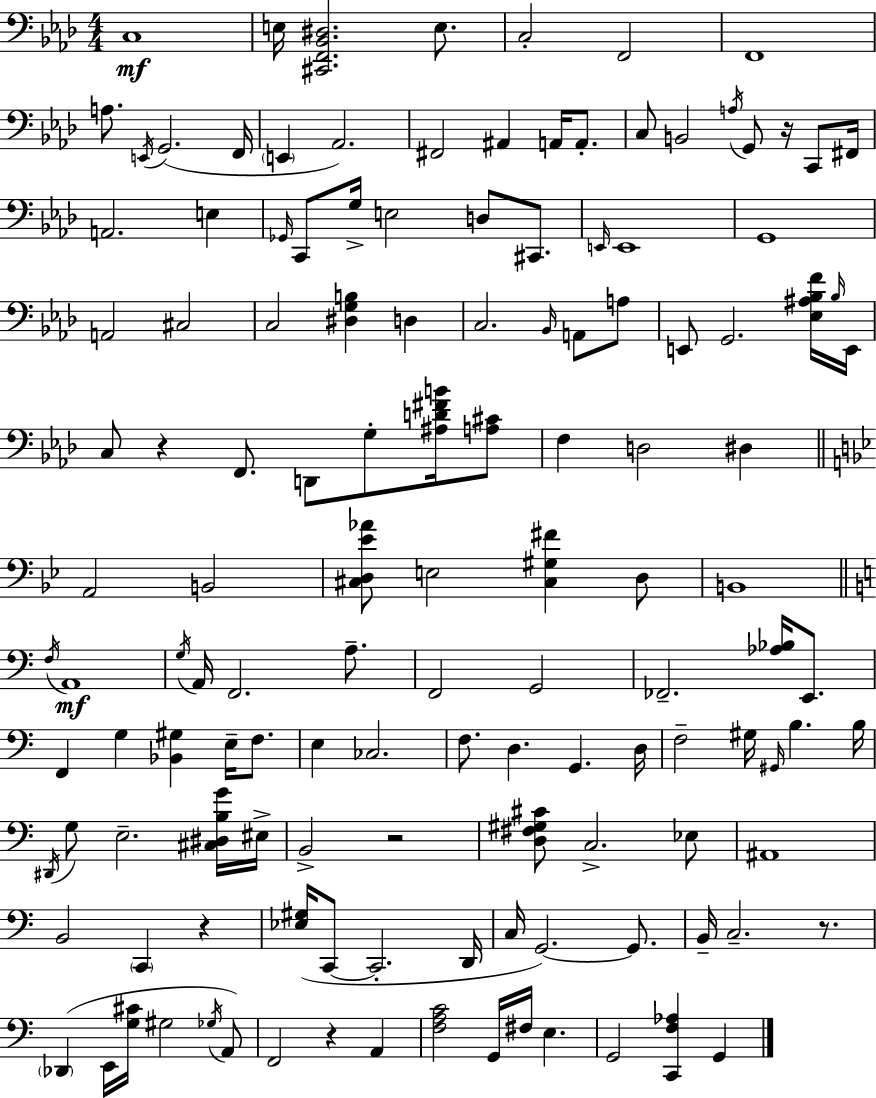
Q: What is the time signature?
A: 4/4